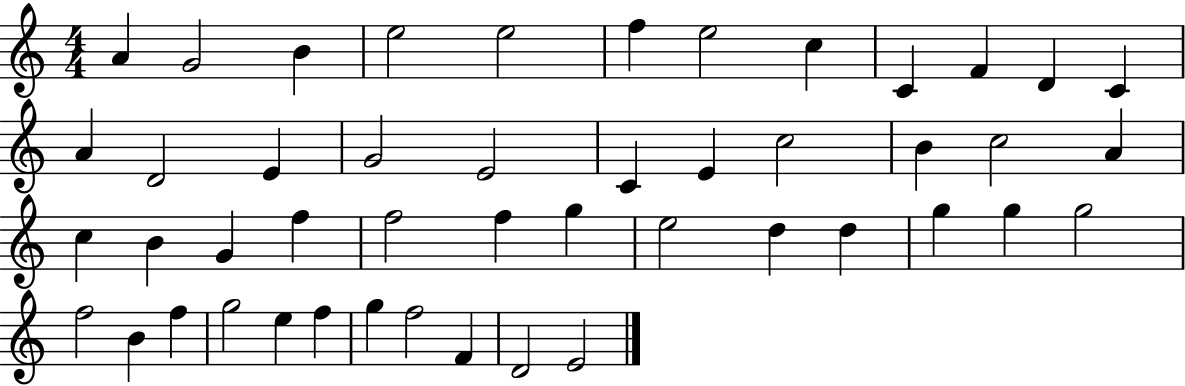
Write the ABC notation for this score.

X:1
T:
M:4/4
L:1/8
K:C
A2 G4 B2 | e4 e4 | f2 e4 c2 | C2 F2 D2 C2 |
A2 D4 E2 | G4 E4 | C2 E2 c4 | B2 c4 A2 |
c2 B2 G2 f2 | f4 f2 g2 | e4 d2 d2 | g2 g2 g4 |
f4 B2 f2 | g4 e2 f2 | g2 f4 F2 | D4 E4 |]